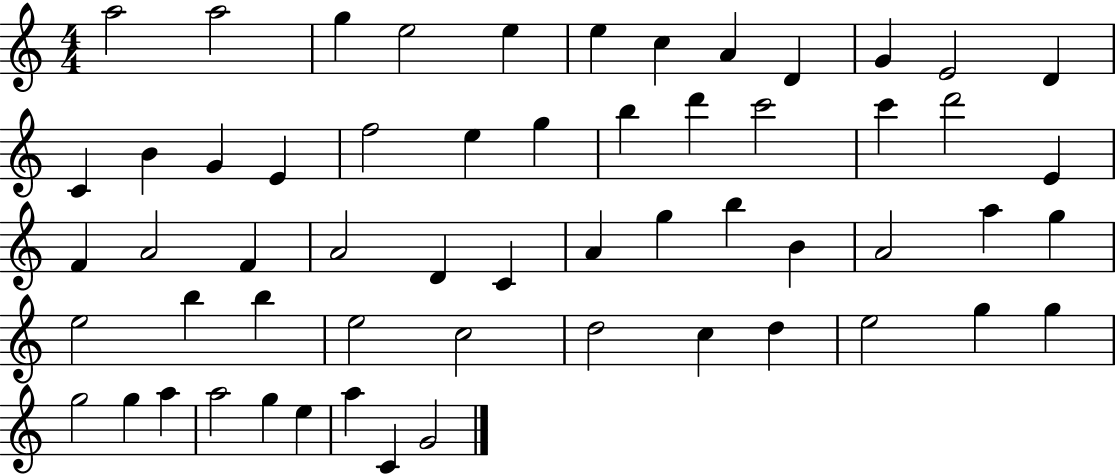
A5/h A5/h G5/q E5/h E5/q E5/q C5/q A4/q D4/q G4/q E4/h D4/q C4/q B4/q G4/q E4/q F5/h E5/q G5/q B5/q D6/q C6/h C6/q D6/h E4/q F4/q A4/h F4/q A4/h D4/q C4/q A4/q G5/q B5/q B4/q A4/h A5/q G5/q E5/h B5/q B5/q E5/h C5/h D5/h C5/q D5/q E5/h G5/q G5/q G5/h G5/q A5/q A5/h G5/q E5/q A5/q C4/q G4/h